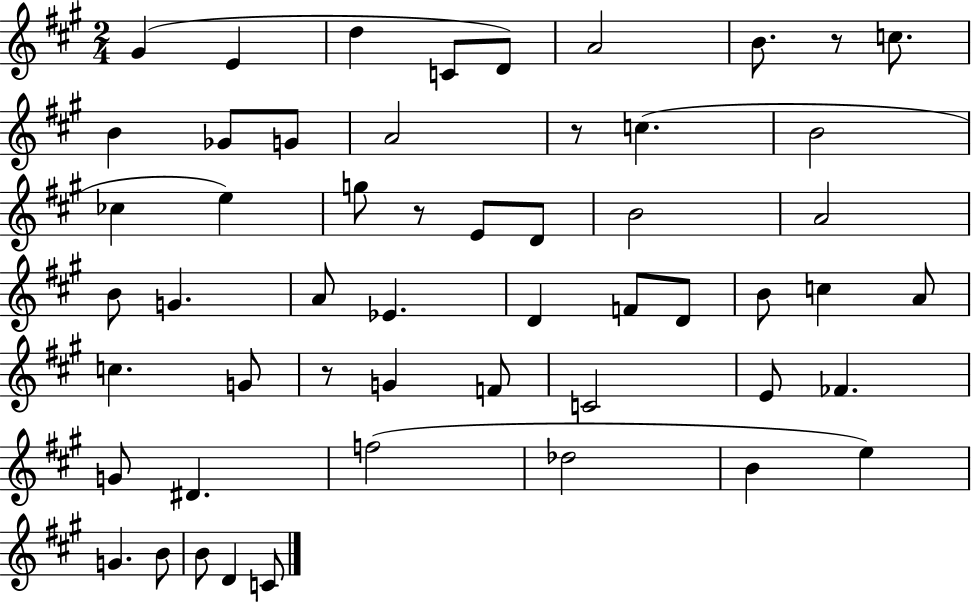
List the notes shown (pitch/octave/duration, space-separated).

G#4/q E4/q D5/q C4/e D4/e A4/h B4/e. R/e C5/e. B4/q Gb4/e G4/e A4/h R/e C5/q. B4/h Cb5/q E5/q G5/e R/e E4/e D4/e B4/h A4/h B4/e G4/q. A4/e Eb4/q. D4/q F4/e D4/e B4/e C5/q A4/e C5/q. G4/e R/e G4/q F4/e C4/h E4/e Fb4/q. G4/e D#4/q. F5/h Db5/h B4/q E5/q G4/q. B4/e B4/e D4/q C4/e